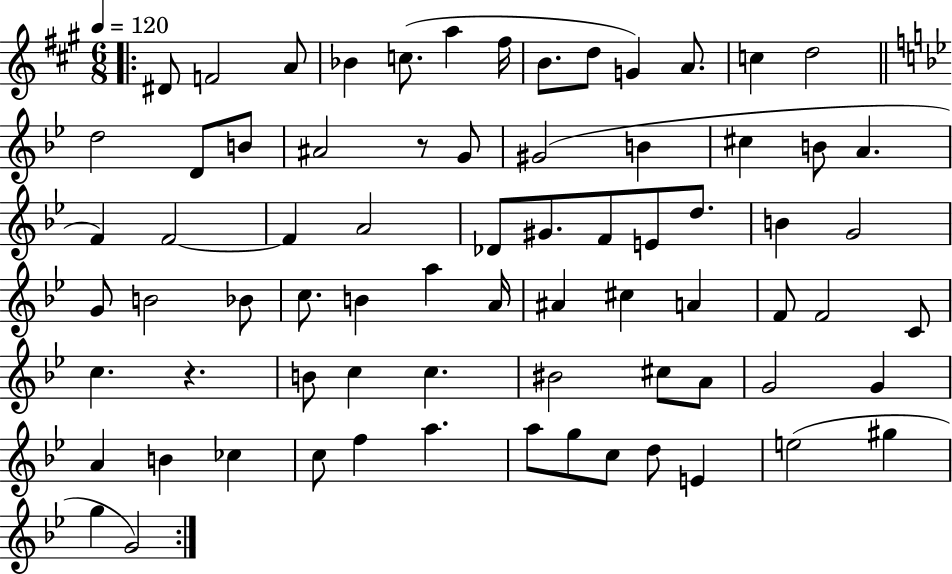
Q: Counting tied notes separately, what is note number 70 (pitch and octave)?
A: G5